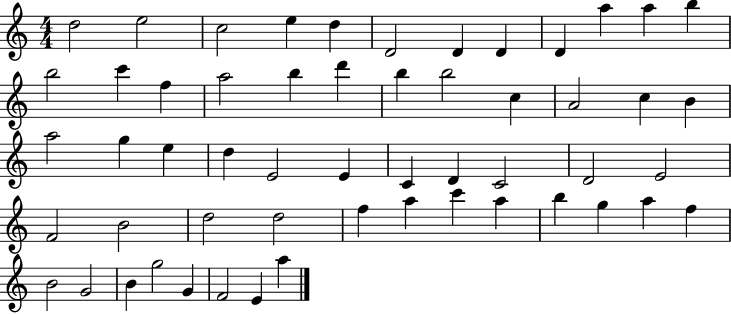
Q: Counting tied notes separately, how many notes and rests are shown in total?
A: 55